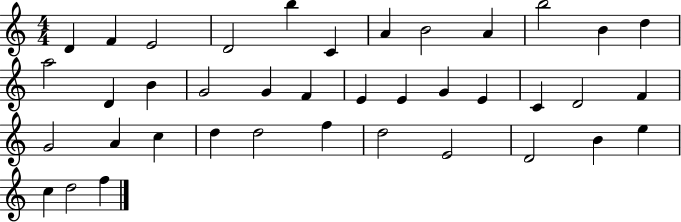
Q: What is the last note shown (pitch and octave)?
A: F5